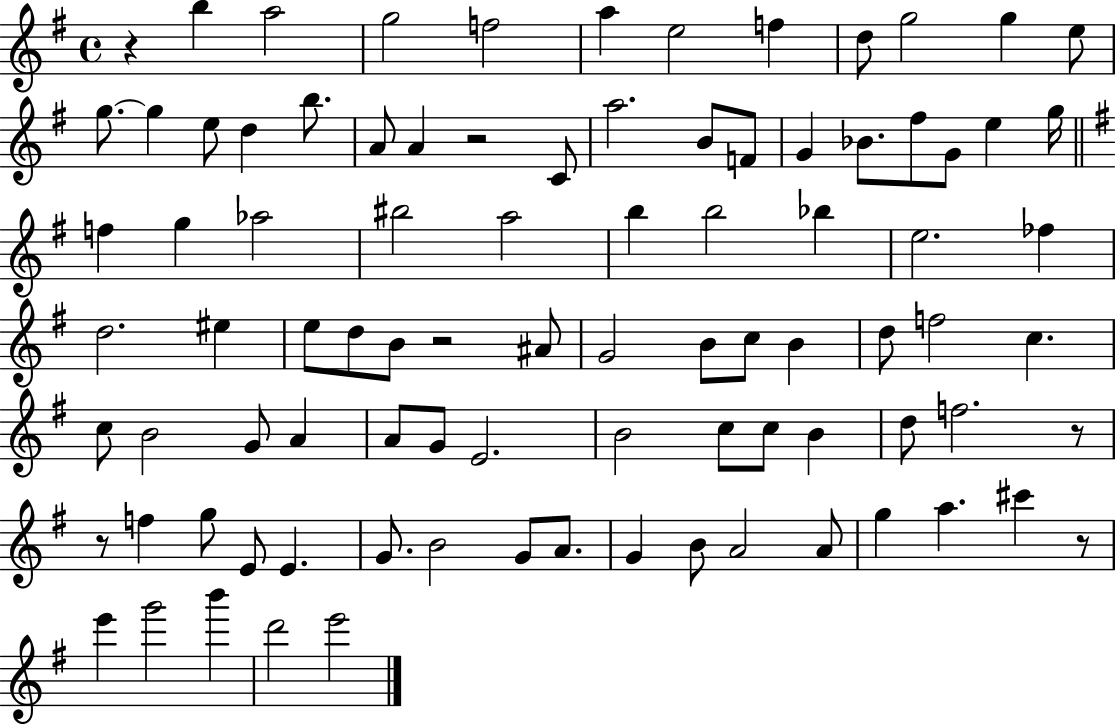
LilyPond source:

{
  \clef treble
  \time 4/4
  \defaultTimeSignature
  \key g \major
  r4 b''4 a''2 | g''2 f''2 | a''4 e''2 f''4 | d''8 g''2 g''4 e''8 | \break g''8.~ g''4 e''8 d''4 b''8. | a'8 a'4 r2 c'8 | a''2. b'8 f'8 | g'4 bes'8. fis''8 g'8 e''4 g''16 | \break \bar "||" \break \key g \major f''4 g''4 aes''2 | bis''2 a''2 | b''4 b''2 bes''4 | e''2. fes''4 | \break d''2. eis''4 | e''8 d''8 b'8 r2 ais'8 | g'2 b'8 c''8 b'4 | d''8 f''2 c''4. | \break c''8 b'2 g'8 a'4 | a'8 g'8 e'2. | b'2 c''8 c''8 b'4 | d''8 f''2. r8 | \break r8 f''4 g''8 e'8 e'4. | g'8. b'2 g'8 a'8. | g'4 b'8 a'2 a'8 | g''4 a''4. cis'''4 r8 | \break e'''4 g'''2 b'''4 | d'''2 e'''2 | \bar "|."
}